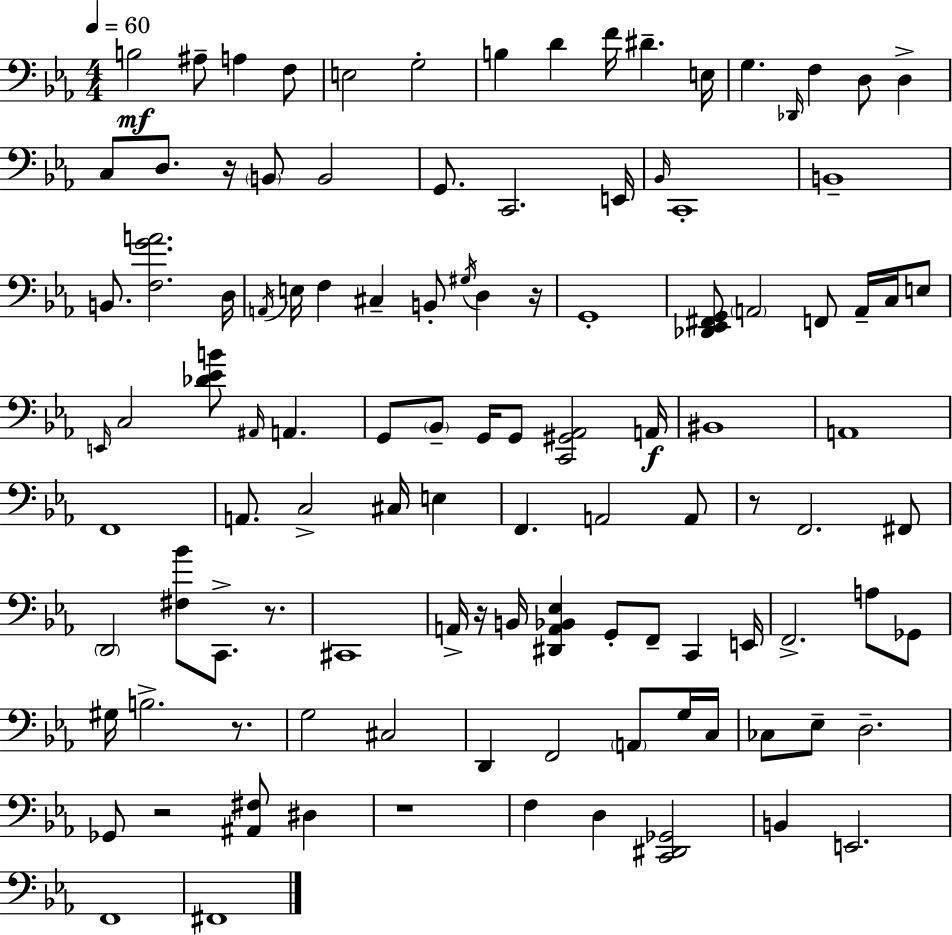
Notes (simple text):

B3/h A#3/e A3/q F3/e E3/h G3/h B3/q D4/q F4/s D#4/q. E3/s G3/q. {Db2/s} F3/q D3/e D3/q C3/e D3/e. R/s B2/e B2/h G2/e. C2/h. E2/s {Bb2/s} C2/w B2/w B2/e. [F3,G4,A4]/h. D3/s {A2/s} E3/s F3/q C#3/q B2/e {G#3/s} D3/q R/s G2/w [Db2,Eb2,F#2,G2]/e A2/h F2/e A2/s C3/s E3/e {E2/s} C3/h [Db4,Eb4,B4]/e {A#2/s} A2/q. G2/e Bb2/e G2/s G2/e [C2,G#2,Ab2]/h A2/s B#2/w A2/w F2/w A2/e. C3/h C#3/s E3/q F2/q. A2/h A2/e R/e F2/h. F#2/e D2/h [F#3,Bb4]/e C2/e. R/e. C#2/w A2/s R/s B2/s [D#2,A2,Bb2,Eb3]/q G2/e F2/e C2/q E2/s F2/h. A3/e Gb2/e G#3/s B3/h. R/e. G3/h C#3/h D2/q F2/h A2/e G3/s C3/s Cb3/e Eb3/e D3/h. Gb2/e R/h [A#2,F#3]/e D#3/q R/w F3/q D3/q [C2,D#2,Gb2]/h B2/q E2/h. F2/w F#2/w